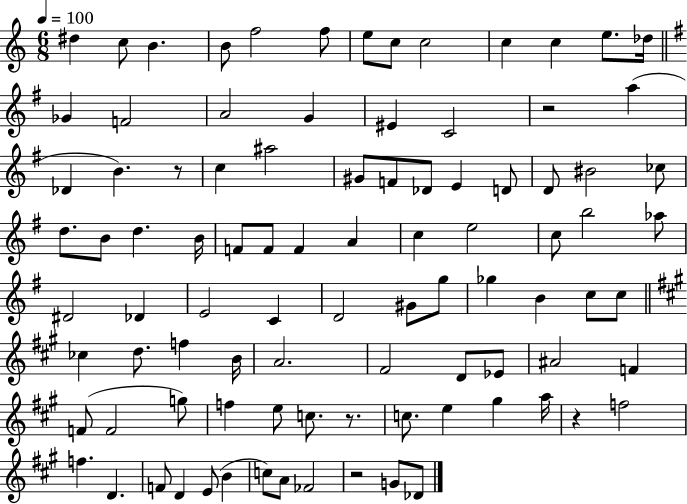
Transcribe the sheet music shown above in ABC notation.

X:1
T:
M:6/8
L:1/8
Q:1/4=100
K:C
^d2 c B3 | B f4 f | e c c4 | c2 c2 e3/2 _d/2 ||
K:Em
_G2 =F4 | A4 G2 | ^E2 C4 | z4 (a2 |
_D2 B3) z | c2 ^a4 | ^G =F _D E2 =D | D ^B4 _c |
d3/2 B d3 B/2 | =F =F =F2 A2 | c2 e4 | c b4 _a |
^D4 _D2 | E4 C2 | D4 ^G =g | _g2 B2 c c ||
K:A
_c2 d3/2 =f2 B/2 | A6 | F4 D _E | ^A4 =F2 |
(=F =F4 =g) | =f2 e =c3/2 z3/2 | =c3/2 e2 g2 a/2 | z2 =f4 |
=f3 D3 | =F D2 (E B2 | =c) A _F4 | z4 =G _D |]